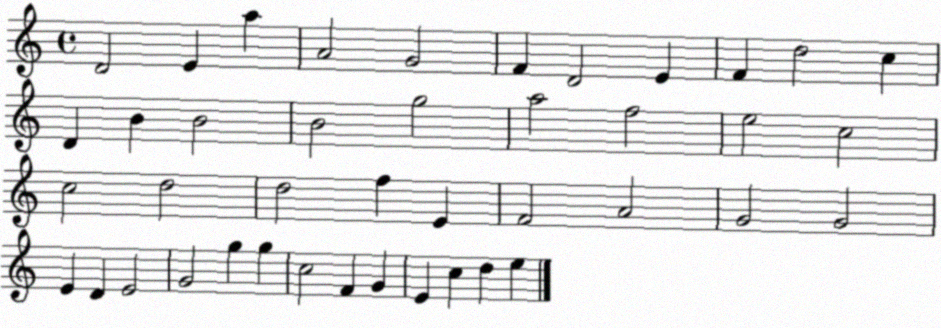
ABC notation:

X:1
T:
M:C
L:1/8
K:C
D4 E2 a2 | A4 G4 | F2 D4 E2 | F2 d4 c2 |
D2 B2 B4 | B4 g4 | a4 f4 | e4 c4 |
c4 d4 | d4 f2 E2 | F4 A4 | G4 G4 |
E2 D2 E4 | G4 g2 g2 | c4 F2 G2 | E2 c2 d2 e2 |]